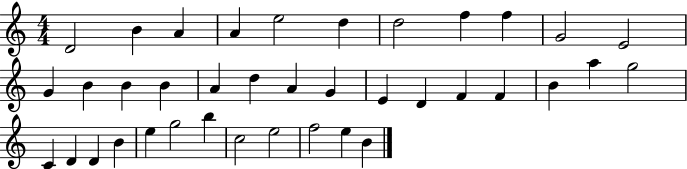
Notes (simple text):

D4/h B4/q A4/q A4/q E5/h D5/q D5/h F5/q F5/q G4/h E4/h G4/q B4/q B4/q B4/q A4/q D5/q A4/q G4/q E4/q D4/q F4/q F4/q B4/q A5/q G5/h C4/q D4/q D4/q B4/q E5/q G5/h B5/q C5/h E5/h F5/h E5/q B4/q